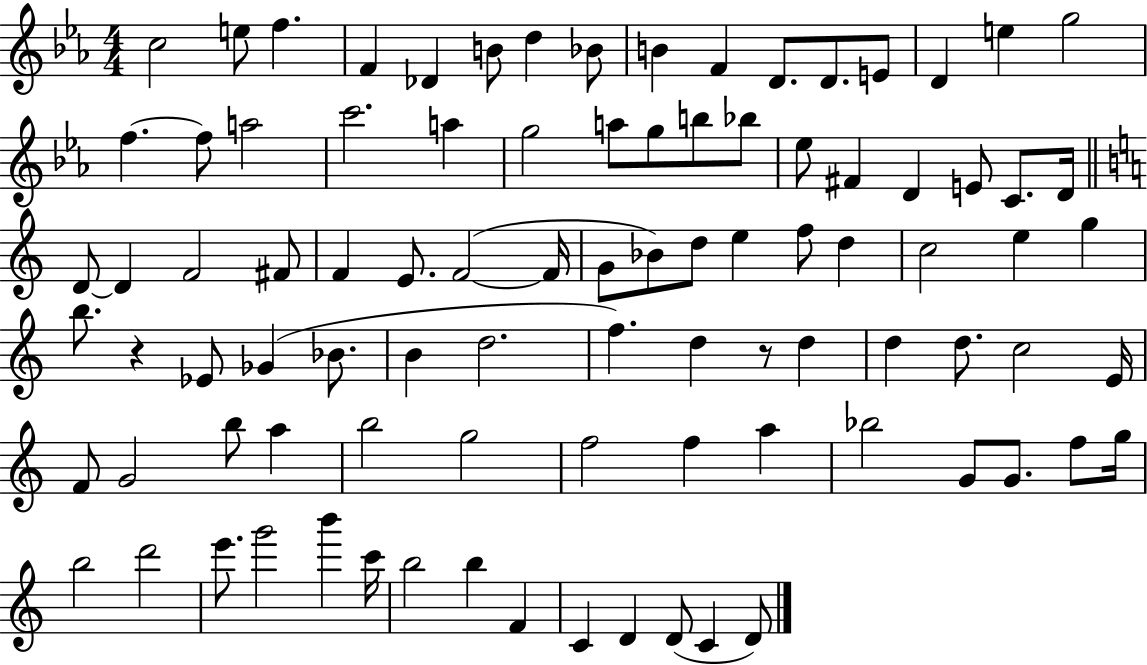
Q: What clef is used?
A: treble